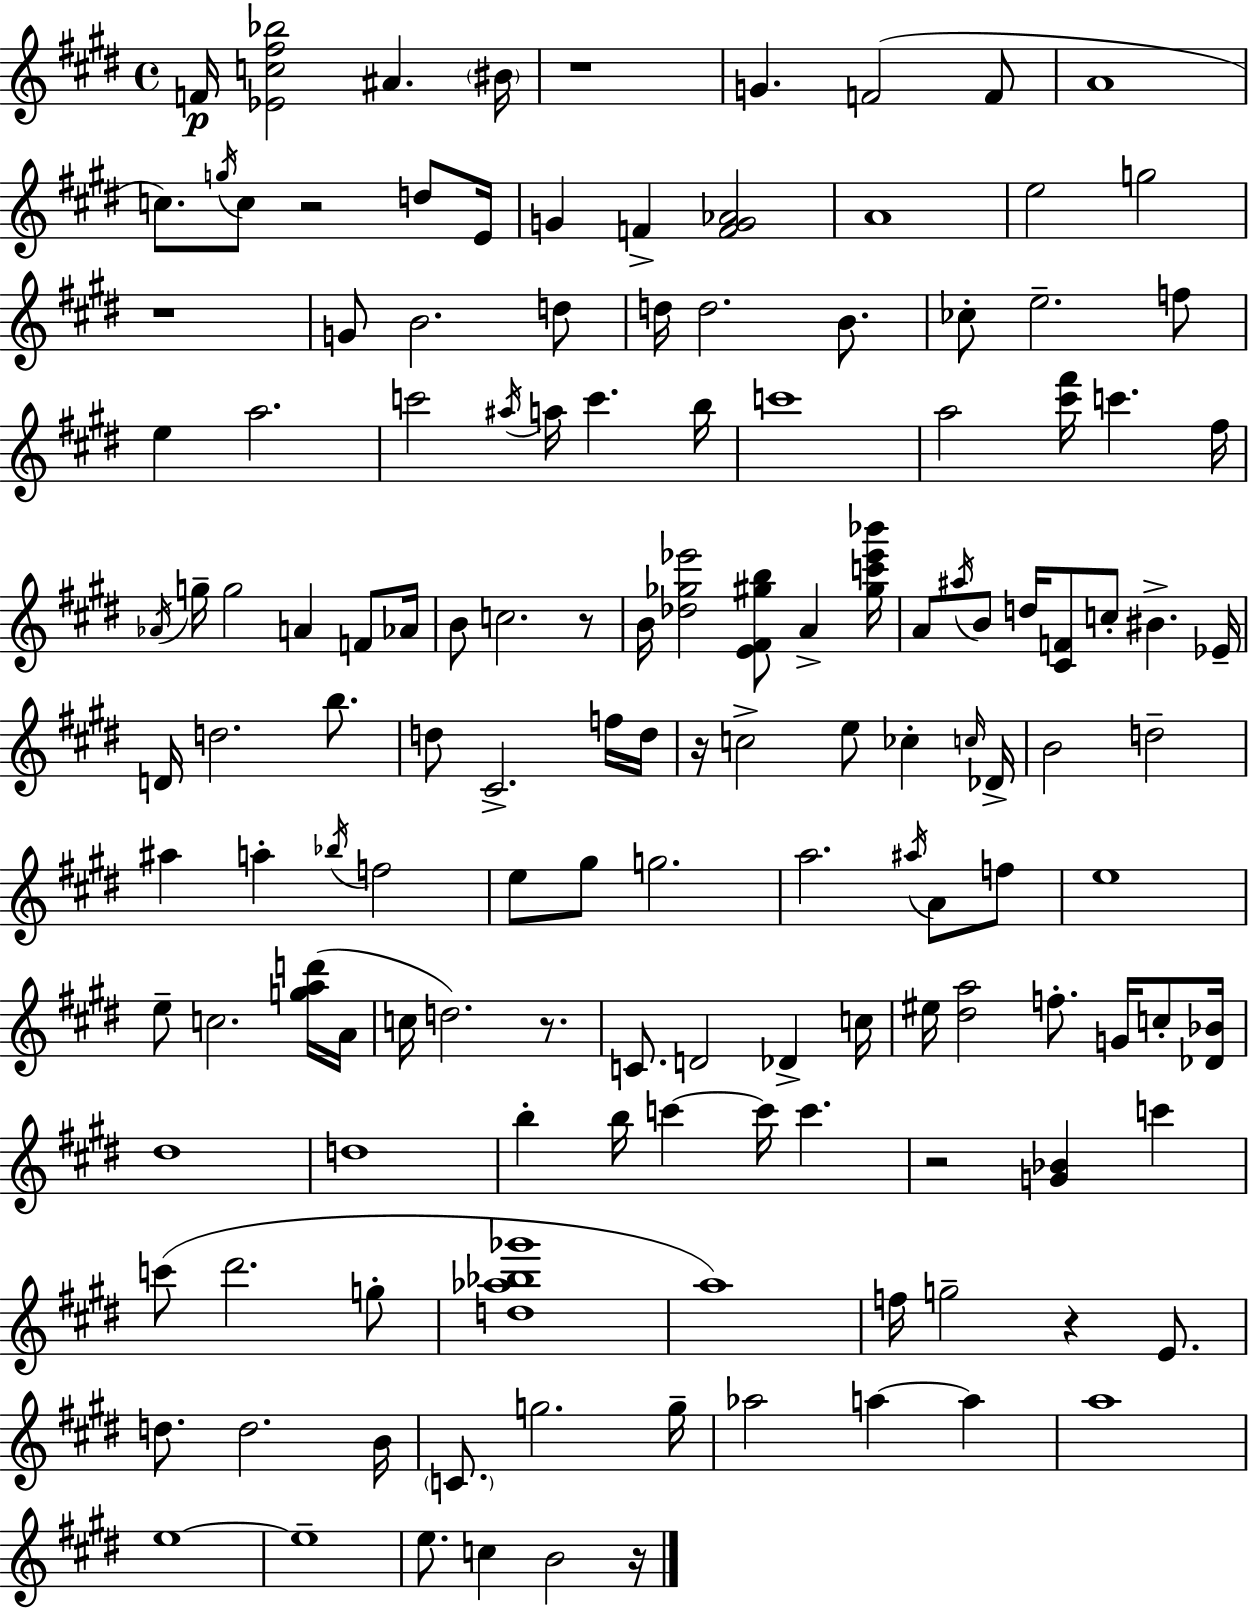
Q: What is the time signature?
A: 4/4